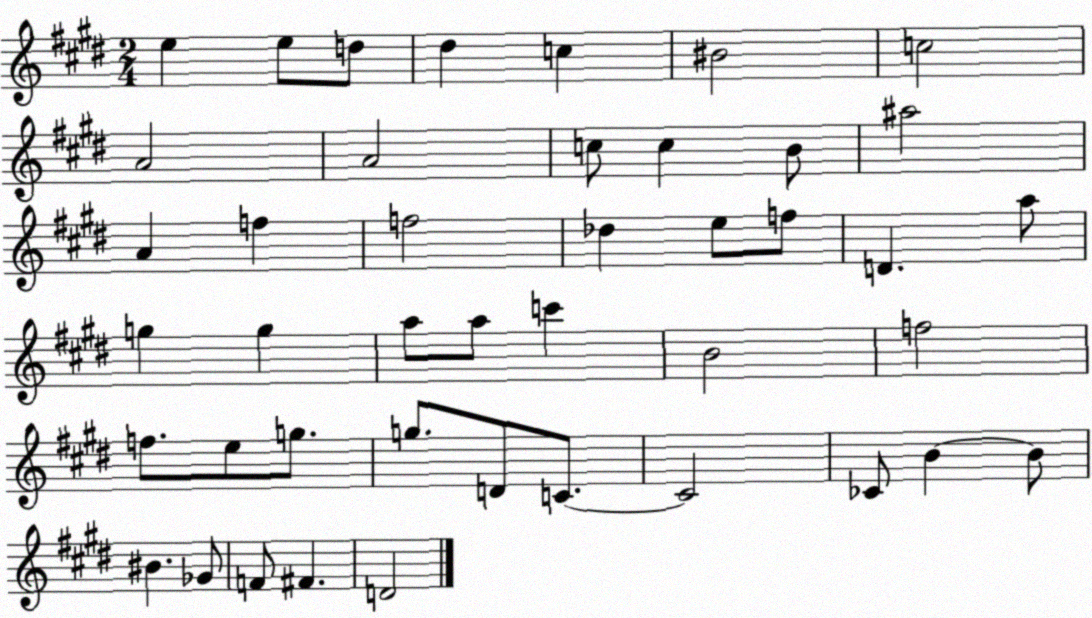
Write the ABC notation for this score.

X:1
T:
M:2/4
L:1/8
K:E
e2 e =d | d2 =c2 | ^B4 | =c4 |
A4 | A4 | =c =c2 B | ^a4 |
A2 =f2 | =f4 | _d2 e =f | =D3 a |
=g2 =g2 | a a =c'2 | B4 | =f4 |
=f3/2 e =g3/2 | =g3/2 =D =C3/2- | =C4 | _C B2- B |
^B3 _G | =F ^F3 | =D4 |]